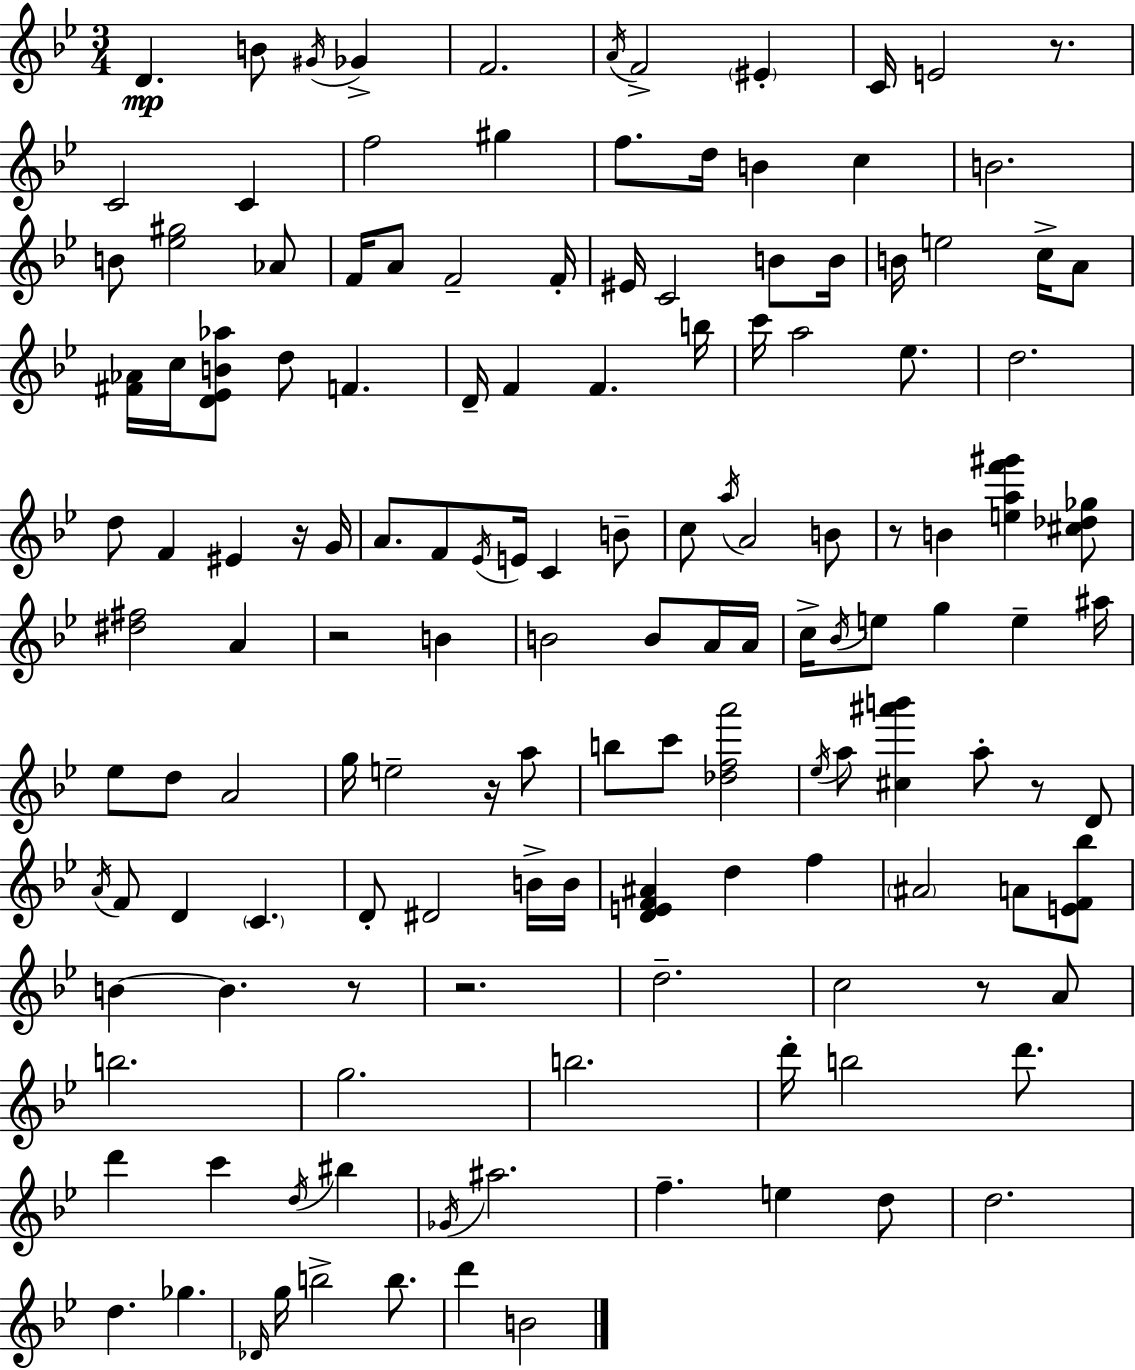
D4/q. B4/e {G#4/s} Gb4/q F4/h. {A4/s} F4/h E#4/q C4/s E4/h R/e. C4/h C4/q F5/h G#5/q F5/e. D5/s B4/q C5/q B4/h. B4/e [Eb5,G#5]/h Ab4/e F4/s A4/e F4/h F4/s E#4/s C4/h B4/e B4/s B4/s E5/h C5/s A4/e [F#4,Ab4]/s C5/s [D4,Eb4,B4,Ab5]/e D5/e F4/q. D4/s F4/q F4/q. B5/s C6/s A5/h Eb5/e. D5/h. D5/e F4/q E#4/q R/s G4/s A4/e. F4/e {Eb4/s} E4/s C4/q B4/e C5/e {A5/s} A4/h B4/e R/e B4/q [E5,A5,F6,G#6]/q [C#5,Db5,Gb5]/e [D#5,F#5]/h A4/q R/h B4/q B4/h B4/e A4/s A4/s C5/s {Bb4/s} E5/e G5/q E5/q A#5/s Eb5/e D5/e A4/h G5/s E5/h R/s A5/e B5/e C6/e [Db5,F5,A6]/h {Eb5/s} A5/e [C#5,A#6,B6]/q A5/e R/e D4/e {A4/s} F4/e D4/q C4/q. D4/e D#4/h B4/s B4/s [D4,E4,F4,A#4]/q D5/q F5/q A#4/h A4/e [E4,F4,Bb5]/e B4/q B4/q. R/e R/h. D5/h. C5/h R/e A4/e B5/h. G5/h. B5/h. D6/s B5/h D6/e. D6/q C6/q {D5/s} B#5/q {Gb4/s} A#5/h. F5/q. E5/q D5/e D5/h. D5/q. Gb5/q. {Db4/s} G5/s B5/h B5/e. D6/q B4/h